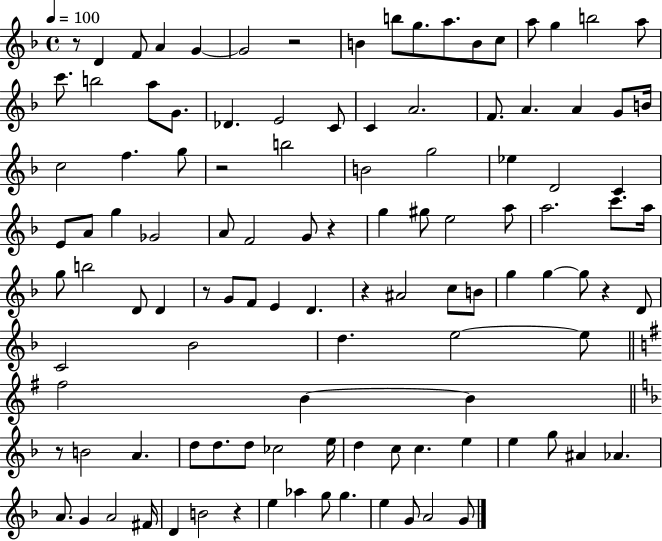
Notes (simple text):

R/e D4/q F4/e A4/q G4/q G4/h R/h B4/q B5/e G5/e. A5/e. B4/e C5/e A5/e G5/q B5/h A5/e C6/e. B5/h A5/e G4/e. Db4/q. E4/h C4/e C4/q A4/h. F4/e. A4/q. A4/q G4/e B4/s C5/h F5/q. G5/e R/h B5/h B4/h G5/h Eb5/q D4/h C4/q E4/e A4/e G5/q Gb4/h A4/e F4/h G4/e R/q G5/q G#5/e E5/h A5/e A5/h. C6/e. A5/s G5/e B5/h D4/e D4/q R/e G4/e F4/e E4/q D4/q. R/q A#4/h C5/e B4/e G5/q G5/q G5/e R/q D4/e C4/h Bb4/h D5/q. E5/h E5/e F#5/h B4/q B4/q R/e B4/h A4/q. D5/e D5/e. D5/e Cb5/h E5/s D5/q C5/e C5/q. E5/q E5/q G5/e A#4/q Ab4/q. A4/e. G4/q A4/h F#4/s D4/q B4/h R/q E5/q Ab5/q G5/e G5/q. E5/q G4/e A4/h G4/e